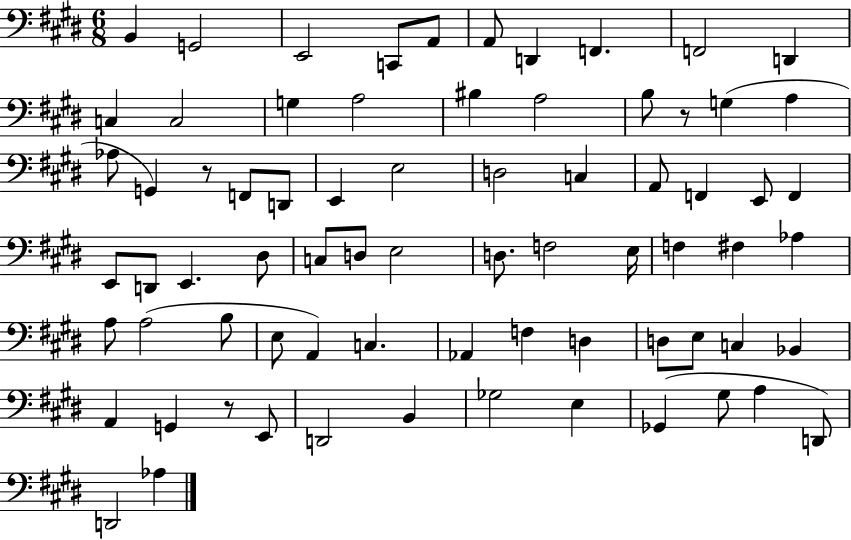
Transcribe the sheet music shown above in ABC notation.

X:1
T:
M:6/8
L:1/8
K:E clef=bass
B,,2 =G,,4 | E,,4 =C,, A,, | A,, =D,,2 =F,,3 | =F,,4 =D,,2 |
=C,2 =C,4 | =G,2 A,4 | ^B,2 A,4 | B, z (=G,2 A,2 |
_A, =G,,2) z =F,, =D,, | E,,2 E,4 | =D,4 =C,2 | A,, =F,,2 E,, =F,,2 |
E,, =D,, E,,3 ^D, | =C, =D, E,4 | =D,3/2 =F,4 E,/2 | =F,2 ^F,2 _A,2 |
A, (A,4 B, | E, A,,2) =C,3 | _A,,2 =F,2 =D,2 | =D, E, =C,2 _B,,2 |
A,,2 =G,,2 z E,, | =D,,4 B,,2 | _G,4 E,2 | (_G,,2 ^G, A,2 =D,,) |
=D,,4 _A,2 |]